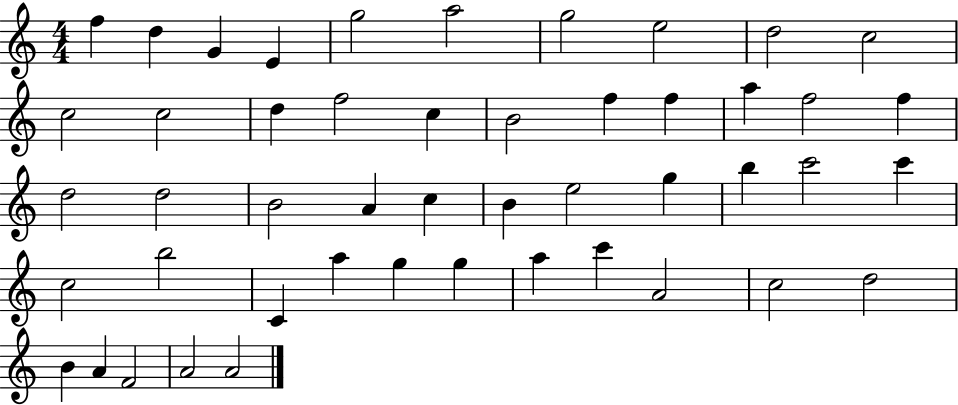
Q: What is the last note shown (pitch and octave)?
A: A4